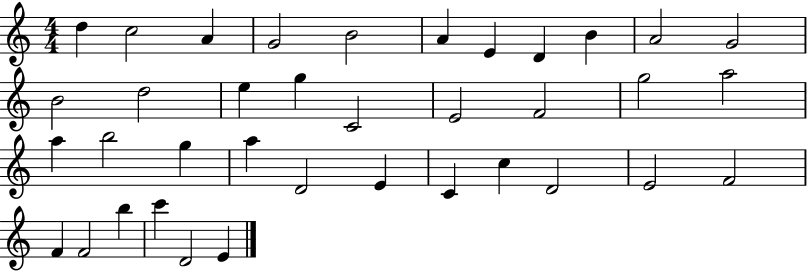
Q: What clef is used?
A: treble